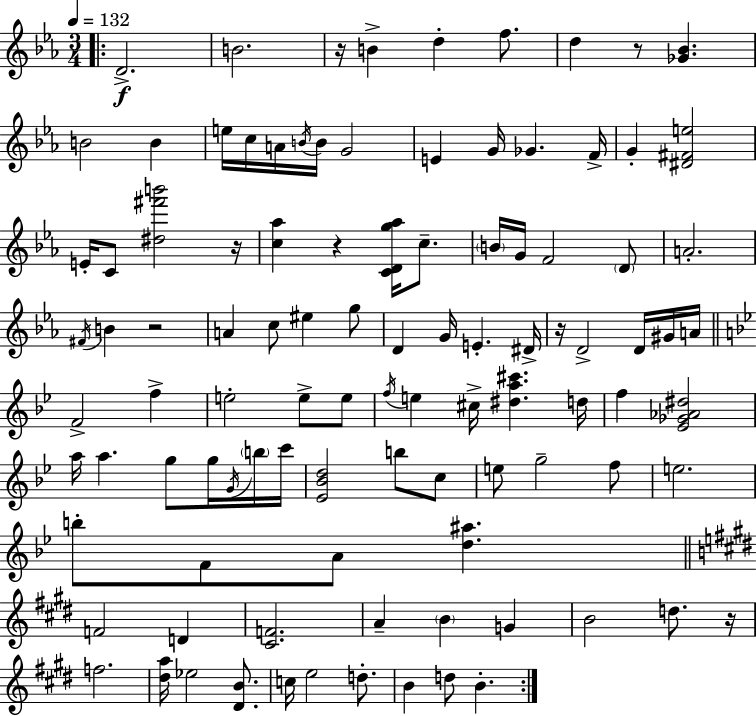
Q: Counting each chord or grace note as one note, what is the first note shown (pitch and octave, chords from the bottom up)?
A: D4